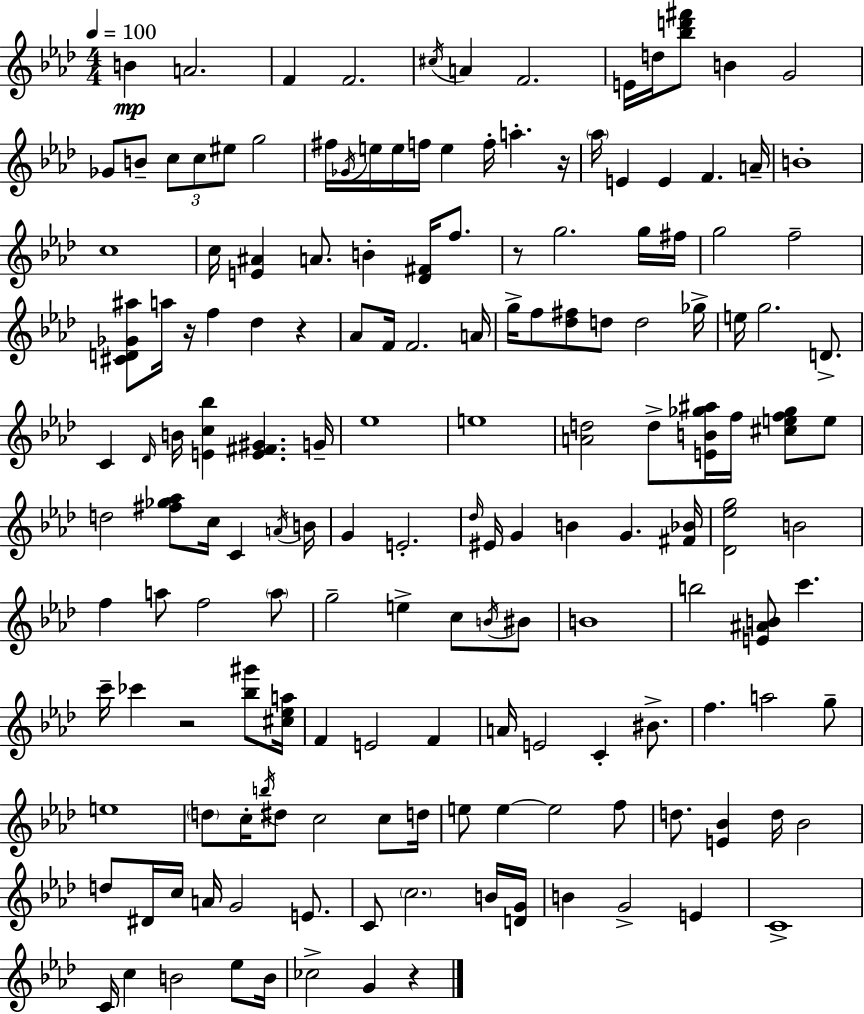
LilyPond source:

{
  \clef treble
  \numericTimeSignature
  \time 4/4
  \key aes \major
  \tempo 4 = 100
  b'4\mp a'2. | f'4 f'2. | \acciaccatura { cis''16 } a'4 f'2. | e'16 d''16 <bes'' d''' fis'''>8 b'4 g'2 | \break ges'8 b'8-- \tuplet 3/2 { c''8 c''8 eis''8 } g''2 | fis''16 \acciaccatura { ges'16 } e''16 e''16 f''16 e''4 f''16-. a''4.-. r16 | \parenthesize aes''16 e'4 e'4 f'4. a'16-- | b'1-. | \break c''1 | c''16 <e' ais'>4 a'8. b'4-. <des' fis'>16 f''8. | r8 g''2. g''16 fis''16 | g''2 f''2-- | \break <cis' d' ges' ais''>8 a''16 r16 f''4 des''4 r4 | aes'8 f'16 f'2. a'16 | g''16-> f''8 <des'' fis''>8 d''8 d''2 ges''16-> | e''16 g''2. d'8.-> | \break c'4 \grace { des'16 } b'16 <e' c'' bes''>4 <e' fis' gis'>4. g'16-- | ees''1 | e''1 | <a' d''>2 d''8-> <e' b' ges'' ais''>16 f''16 <cis'' e'' f'' ges''>8 e''8 | \break d''2 <fis'' ges'' aes''>8 c''16 c'4 \acciaccatura { a'16 } b'16 | g'4 e'2.-. | \grace { des''16 } eis'16 g'4 b'4 g'4. <fis' bes'>16 | <des' ees'' g''>2 b'2 | \break f''4 a''8 f''2 \parenthesize a''8 | g''2-- e''4-> c''8 \acciaccatura { b'16 } bis'8 | b'1 | b''2 <e' ais' b'>8 c'''4. | \break c'''16-- ces'''4 r2 <bes'' gis'''>8 <cis'' ees'' a''>16 | f'4 e'2 f'4 | a'16 e'2 c'4-. bis'8.-> | f''4. a''2 g''8-- | \break e''1 | \parenthesize d''8 c''16-. \acciaccatura { b''16 } dis''8 c''2 c''8 d''16 | e''8 e''4~ e''2 f''8 | d''8. <e' bes'>4 d''16 bes'2 | \break d''8 dis'16 c''16 a'16 g'2 e'8. | c'8 \parenthesize c''2. b'16 <d' g'>16 | b'4 g'2-> e'4 | c'1-> | \break c'16 c''4 b'2 ees''8 b'16 | ces''2-> g'4 r4 | \bar "|."
}